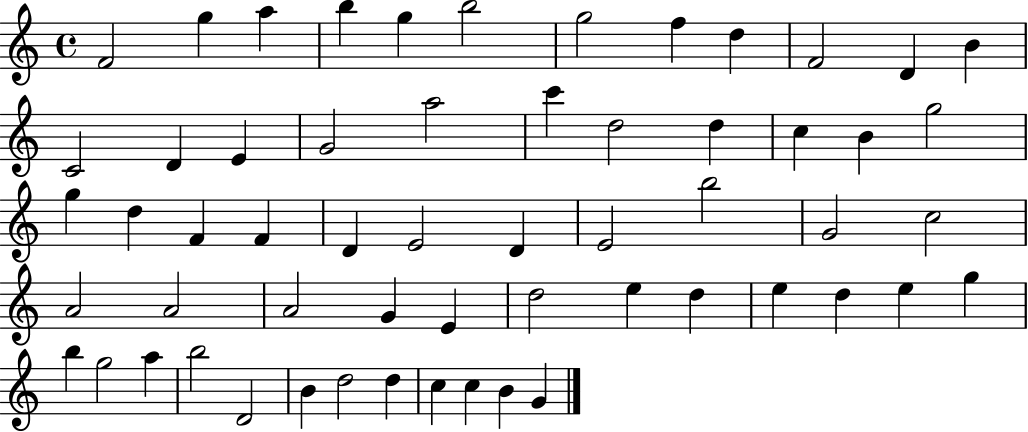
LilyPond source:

{
  \clef treble
  \time 4/4
  \defaultTimeSignature
  \key c \major
  f'2 g''4 a''4 | b''4 g''4 b''2 | g''2 f''4 d''4 | f'2 d'4 b'4 | \break c'2 d'4 e'4 | g'2 a''2 | c'''4 d''2 d''4 | c''4 b'4 g''2 | \break g''4 d''4 f'4 f'4 | d'4 e'2 d'4 | e'2 b''2 | g'2 c''2 | \break a'2 a'2 | a'2 g'4 e'4 | d''2 e''4 d''4 | e''4 d''4 e''4 g''4 | \break b''4 g''2 a''4 | b''2 d'2 | b'4 d''2 d''4 | c''4 c''4 b'4 g'4 | \break \bar "|."
}